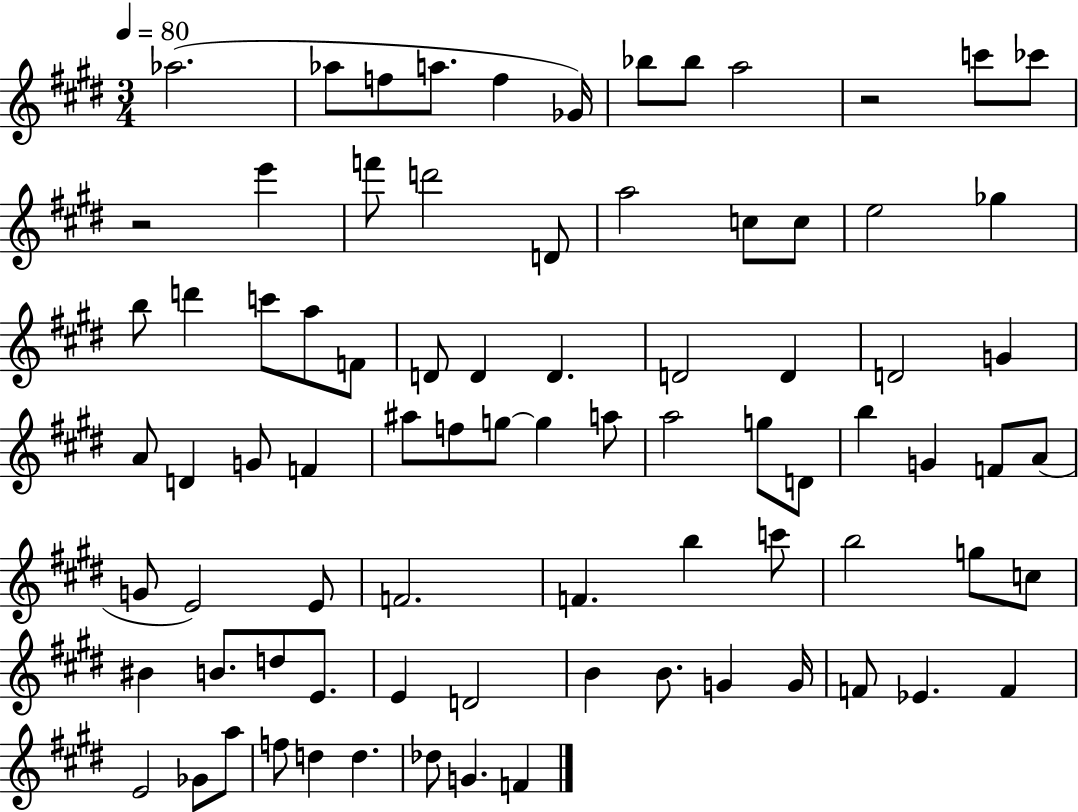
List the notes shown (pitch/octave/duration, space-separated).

Ab5/h. Ab5/e F5/e A5/e. F5/q Gb4/s Bb5/e Bb5/e A5/h R/h C6/e Cb6/e R/h E6/q F6/e D6/h D4/e A5/h C5/e C5/e E5/h Gb5/q B5/e D6/q C6/e A5/e F4/e D4/e D4/q D4/q. D4/h D4/q D4/h G4/q A4/e D4/q G4/e F4/q A#5/e F5/e G5/e G5/q A5/e A5/h G5/e D4/e B5/q G4/q F4/e A4/e G4/e E4/h E4/e F4/h. F4/q. B5/q C6/e B5/h G5/e C5/e B#4/q B4/e. D5/e E4/e. E4/q D4/h B4/q B4/e. G4/q G4/s F4/e Eb4/q. F4/q E4/h Gb4/e A5/e F5/e D5/q D5/q. Db5/e G4/q. F4/q